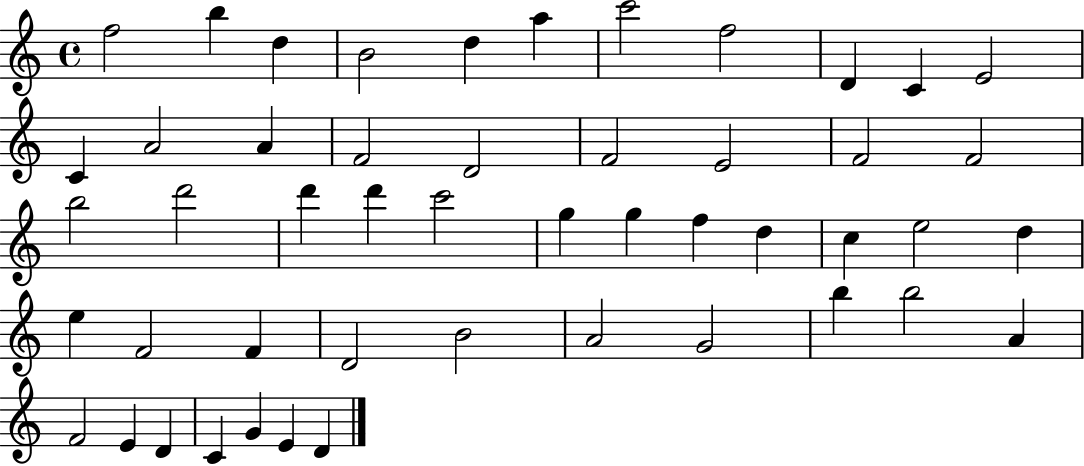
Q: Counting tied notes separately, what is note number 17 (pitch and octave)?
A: F4